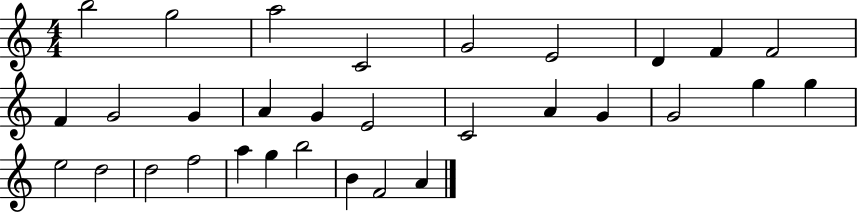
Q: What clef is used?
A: treble